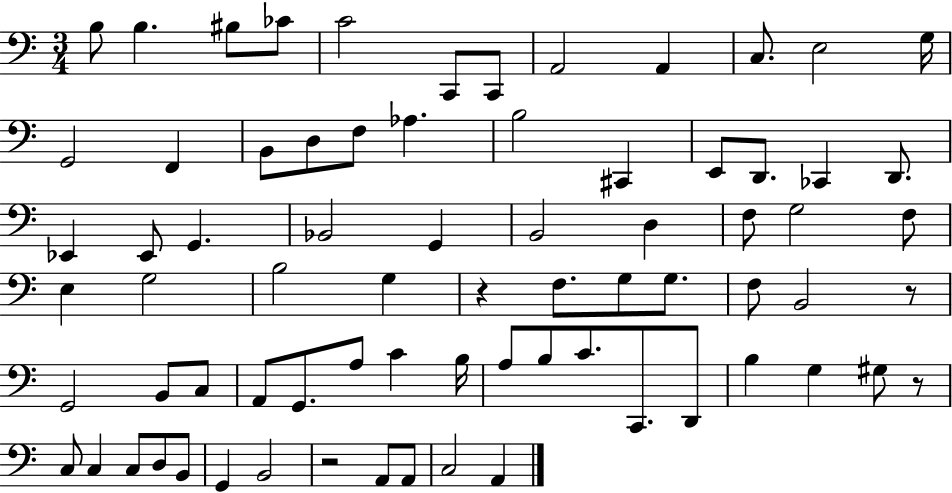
X:1
T:
M:3/4
L:1/8
K:C clef=bass
B, B,3 ^B, _C | C4 C,, C,, | A,,4 A,,2 | C,3/2 E,4 G,/2 |
G,,4 F,,2 | B,, D, F, _A,3 | B,4 ^C,,2 | E,, D,,3/2 _C,,2 D,,3/2 |
_E,,2 _E,, G,,3 | _B,,4 G,,2 | B,,4 D,2 | F, G,4 F, |
E,2 G,4 | B,4 G,2 | z2 F,3/2 G, G,3/2 | F, B,,4 z |
G,,4 B,, C, | A,, G,,3/2 A, C2 B,/2 | A, B, C3/2 C,,3/2 D,, | B,2 G,2 ^G, z |
C, C,2 C, D, B,, | G,,2 B,,4 | z4 A,, A,, | C,4 A,,2 |]